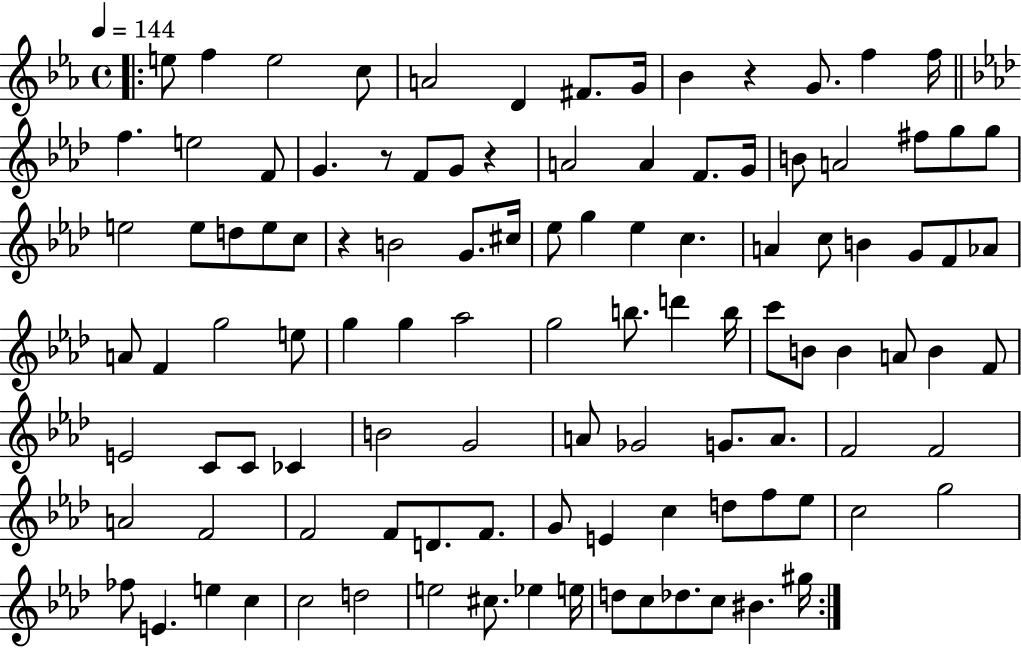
E5/e F5/q E5/h C5/e A4/h D4/q F#4/e. G4/s Bb4/q R/q G4/e. F5/q F5/s F5/q. E5/h F4/e G4/q. R/e F4/e G4/e R/q A4/h A4/q F4/e. G4/s B4/e A4/h F#5/e G5/e G5/e E5/h E5/e D5/e E5/e C5/e R/q B4/h G4/e. C#5/s Eb5/e G5/q Eb5/q C5/q. A4/q C5/e B4/q G4/e F4/e Ab4/e A4/e F4/q G5/h E5/e G5/q G5/q Ab5/h G5/h B5/e. D6/q B5/s C6/e B4/e B4/q A4/e B4/q F4/e E4/h C4/e C4/e Cb4/q B4/h G4/h A4/e Gb4/h G4/e. A4/e. F4/h F4/h A4/h F4/h F4/h F4/e D4/e. F4/e. G4/e E4/q C5/q D5/e F5/e Eb5/e C5/h G5/h Fb5/e E4/q. E5/q C5/q C5/h D5/h E5/h C#5/e. Eb5/q E5/s D5/e C5/e Db5/e. C5/e B#4/q. G#5/s